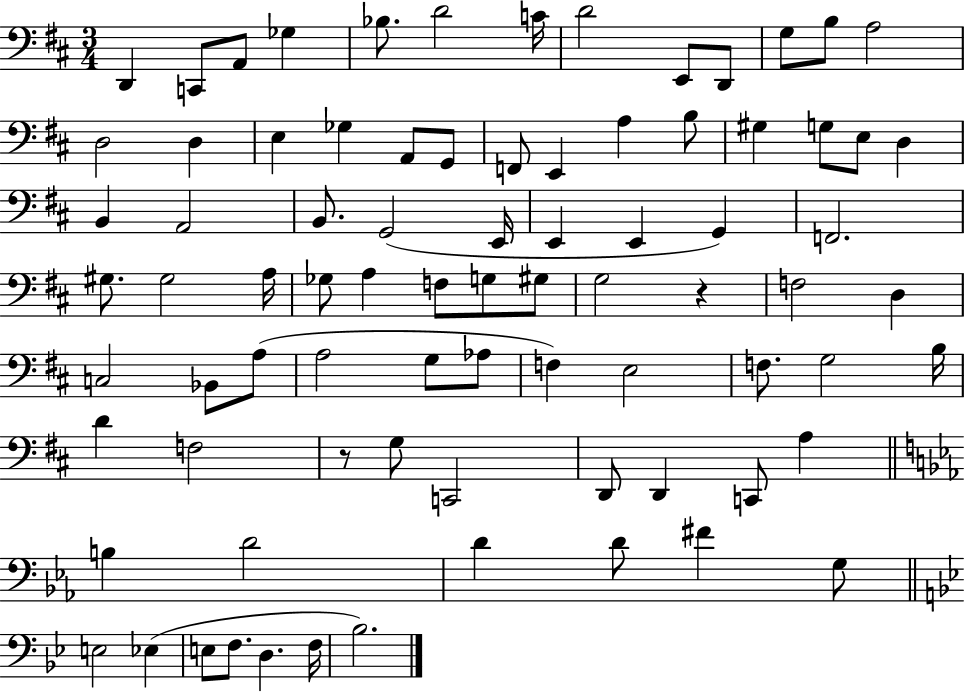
D2/q C2/e A2/e Gb3/q Bb3/e. D4/h C4/s D4/h E2/e D2/e G3/e B3/e A3/h D3/h D3/q E3/q Gb3/q A2/e G2/e F2/e E2/q A3/q B3/e G#3/q G3/e E3/e D3/q B2/q A2/h B2/e. G2/h E2/s E2/q E2/q G2/q F2/h. G#3/e. G#3/h A3/s Gb3/e A3/q F3/e G3/e G#3/e G3/h R/q F3/h D3/q C3/h Bb2/e A3/e A3/h G3/e Ab3/e F3/q E3/h F3/e. G3/h B3/s D4/q F3/h R/e G3/e C2/h D2/e D2/q C2/e A3/q B3/q D4/h D4/q D4/e F#4/q G3/e E3/h Eb3/q E3/e F3/e. D3/q. F3/s Bb3/h.